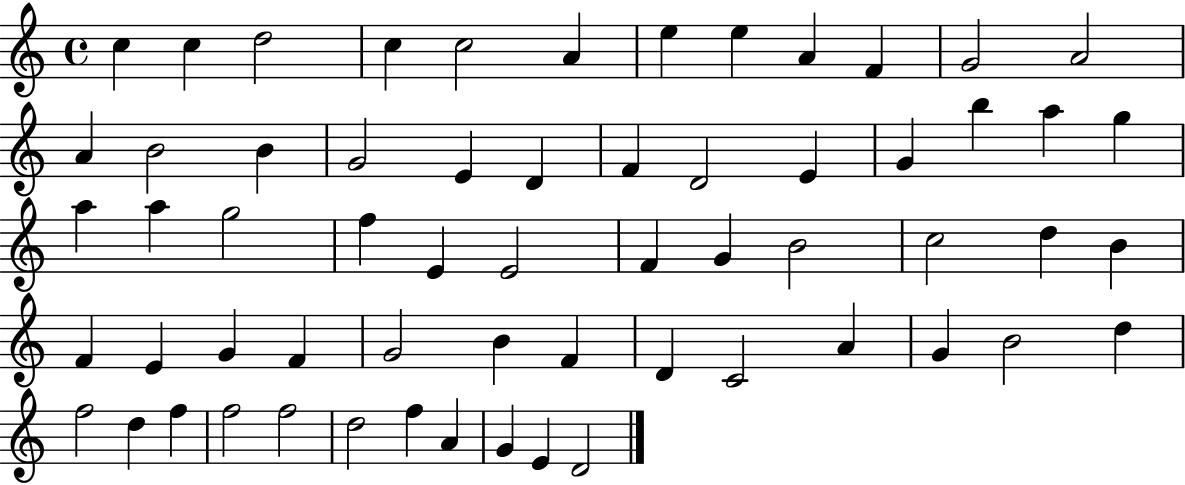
X:1
T:
M:C
L:1/8
K:C
c2 c2 d4 | c2 c4 A2 | e2 e2 A2 F2 | G4 A4 |
A2 B4 B2 | G4 E2 D2 | F2 D4 E2 | G2 b2 a2 g2 |
a2 a2 g4 | f2 E2 E4 | F2 G2 B4 | c4 d2 B2 |
F2 E2 G2 F2 | G4 B2 F2 | D2 C4 A2 | G2 B4 d2 |
f4 d2 f2 | f4 f4 | d4 f2 A2 | G2 E2 D4 |]